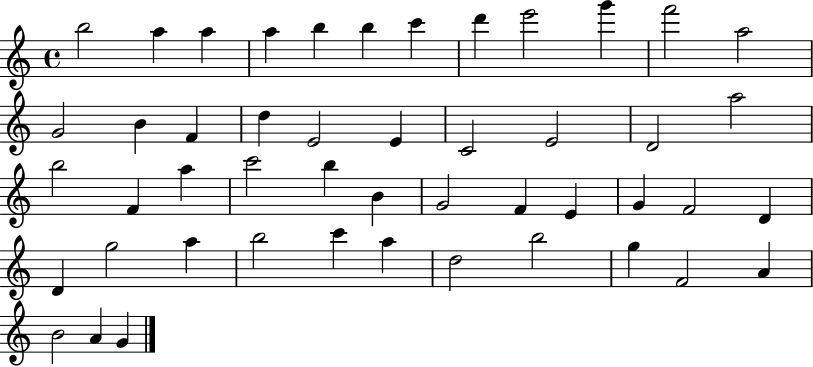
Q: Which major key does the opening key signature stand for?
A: C major